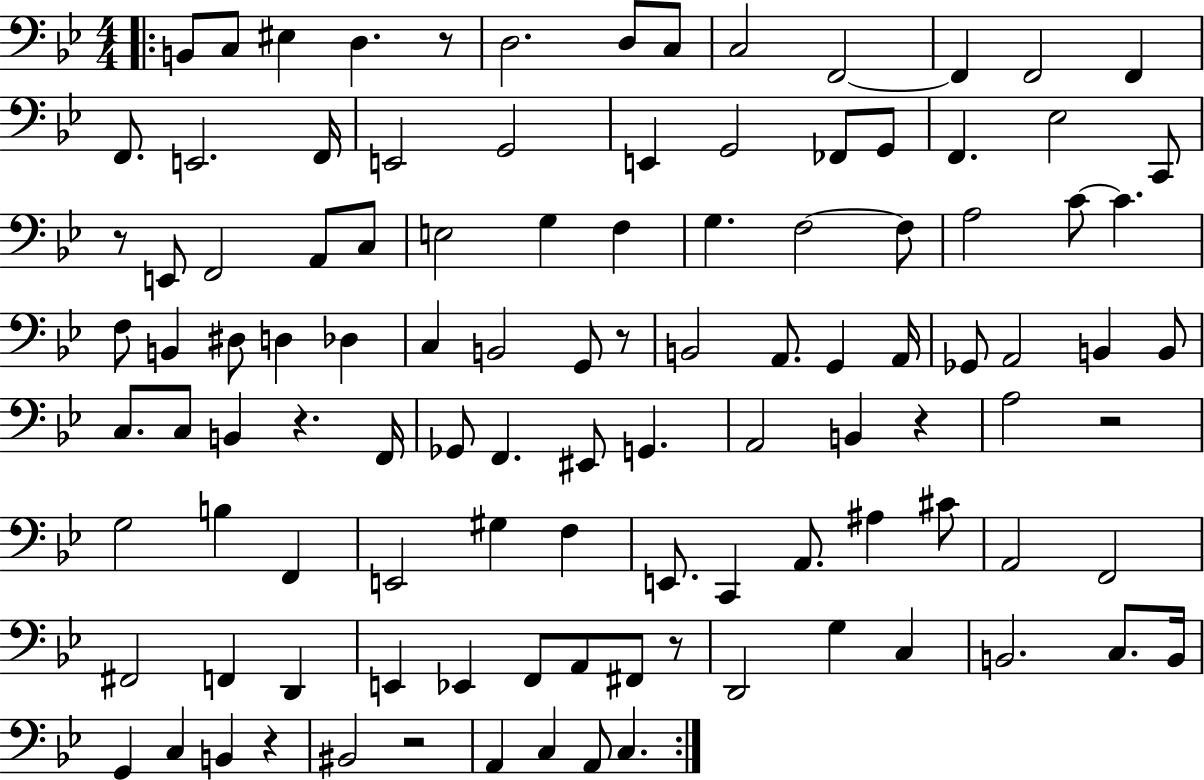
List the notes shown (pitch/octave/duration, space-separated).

B2/e C3/e E#3/q D3/q. R/e D3/h. D3/e C3/e C3/h F2/h F2/q F2/h F2/q F2/e. E2/h. F2/s E2/h G2/h E2/q G2/h Fb2/e G2/e F2/q. Eb3/h C2/e R/e E2/e F2/h A2/e C3/e E3/h G3/q F3/q G3/q. F3/h F3/e A3/h C4/e C4/q. F3/e B2/q D#3/e D3/q Db3/q C3/q B2/h G2/e R/e B2/h A2/e. G2/q A2/s Gb2/e A2/h B2/q B2/e C3/e. C3/e B2/q R/q. F2/s Gb2/e F2/q. E#2/e G2/q. A2/h B2/q R/q A3/h R/h G3/h B3/q F2/q E2/h G#3/q F3/q E2/e. C2/q A2/e. A#3/q C#4/e A2/h F2/h F#2/h F2/q D2/q E2/q Eb2/q F2/e A2/e F#2/e R/e D2/h G3/q C3/q B2/h. C3/e. B2/s G2/q C3/q B2/q R/q B#2/h R/h A2/q C3/q A2/e C3/q.